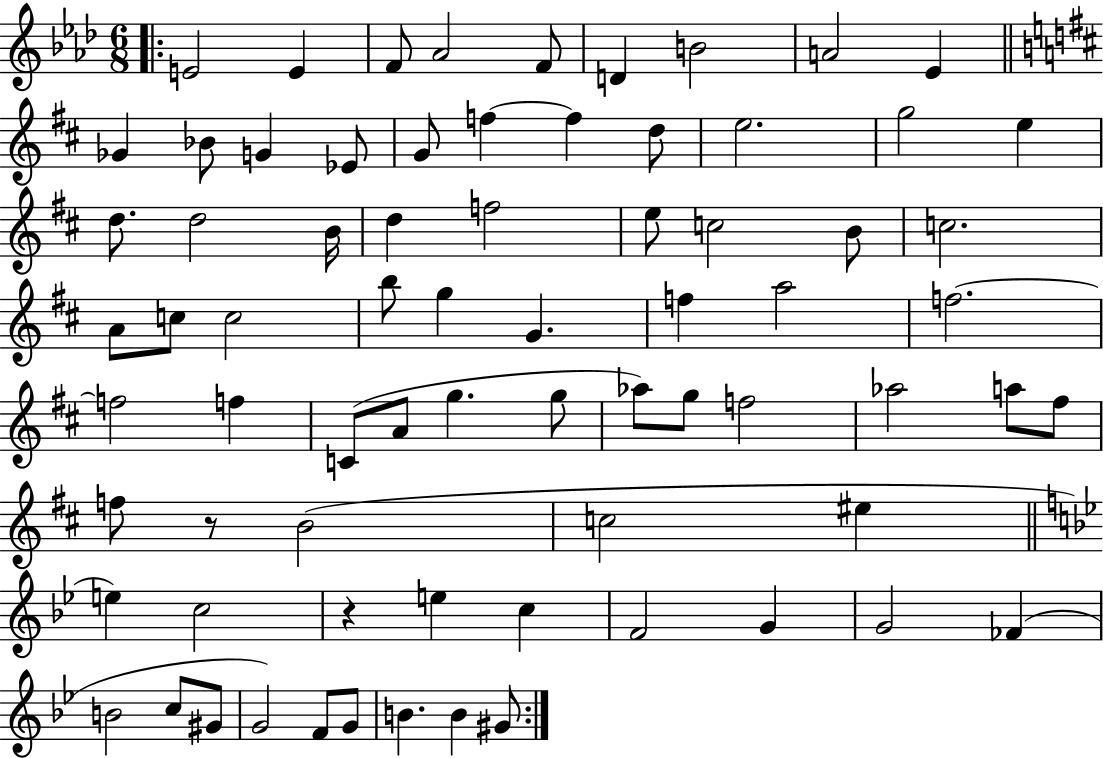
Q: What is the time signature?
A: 6/8